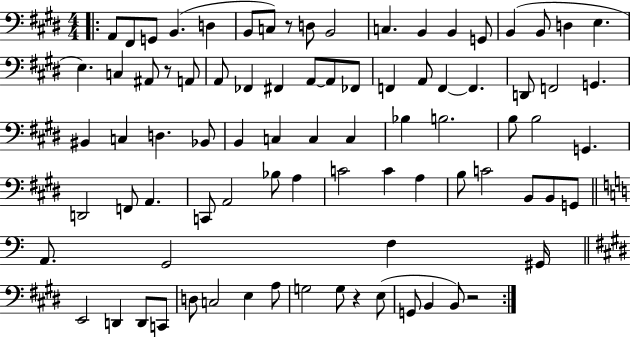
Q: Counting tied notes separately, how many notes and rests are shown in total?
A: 84